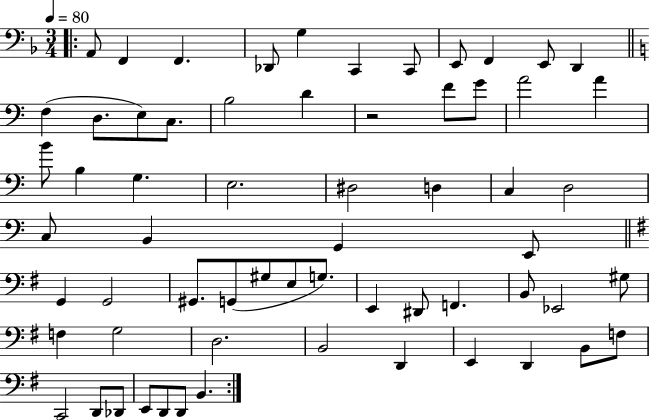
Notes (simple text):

A2/e F2/q F2/q. Db2/e G3/q C2/q C2/e E2/e F2/q E2/e D2/q F3/q D3/e. E3/e C3/e. B3/h D4/q R/h F4/e G4/e A4/h A4/q B4/e B3/q G3/q. E3/h. D#3/h D3/q C3/q D3/h C3/e B2/q G2/q E2/e G2/q G2/h G#2/e. G2/e G#3/e E3/e G3/e. E2/q D#2/e F2/q. B2/e Eb2/h G#3/e F3/q G3/h D3/h. B2/h D2/q E2/q D2/q B2/e F3/e C2/h D2/e Db2/e E2/e D2/e D2/e B2/q.